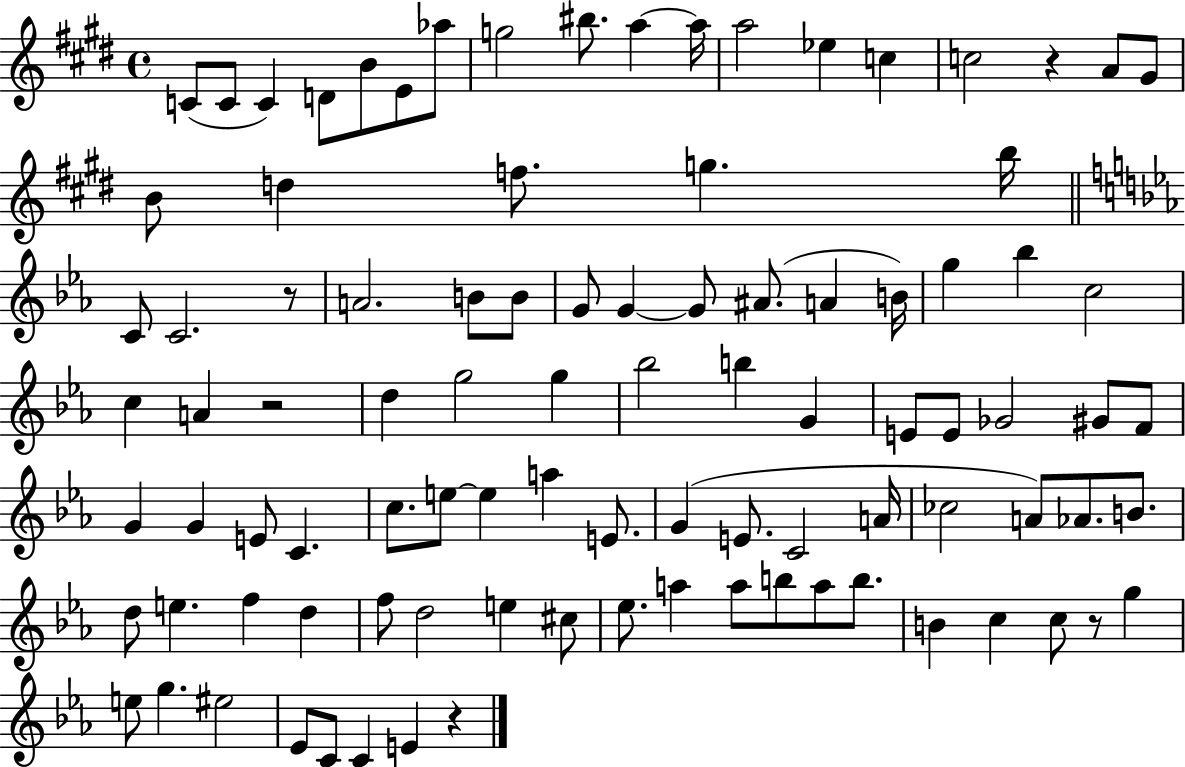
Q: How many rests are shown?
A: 5